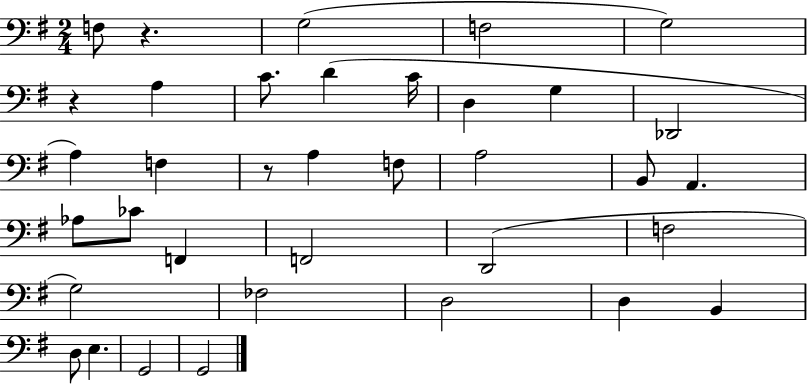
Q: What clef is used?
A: bass